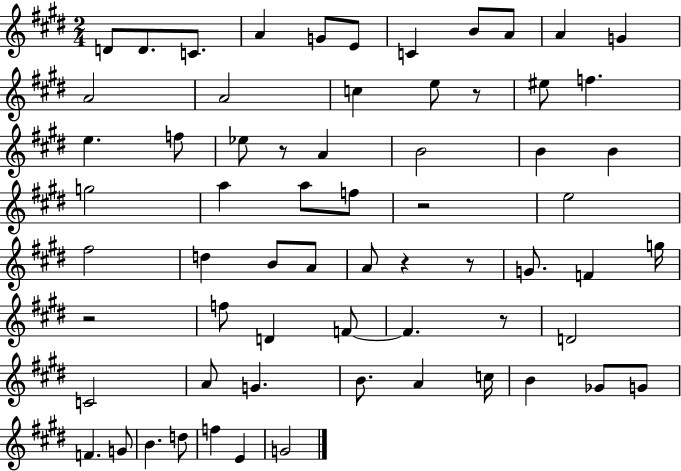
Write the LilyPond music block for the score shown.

{
  \clef treble
  \numericTimeSignature
  \time 2/4
  \key e \major
  d'8 d'8. c'8. | a'4 g'8 e'8 | c'4 b'8 a'8 | a'4 g'4 | \break a'2 | a'2 | c''4 e''8 r8 | eis''8 f''4. | \break e''4. f''8 | ees''8 r8 a'4 | b'2 | b'4 b'4 | \break g''2 | a''4 a''8 f''8 | r2 | e''2 | \break fis''2 | d''4 b'8 a'8 | a'8 r4 r8 | g'8. f'4 g''16 | \break r2 | f''8 d'4 f'8~ | f'4. r8 | d'2 | \break c'2 | a'8 g'4. | b'8. a'4 c''16 | b'4 ges'8 g'8 | \break f'4. g'8 | b'4. d''8 | f''4 e'4 | g'2 | \break \bar "|."
}